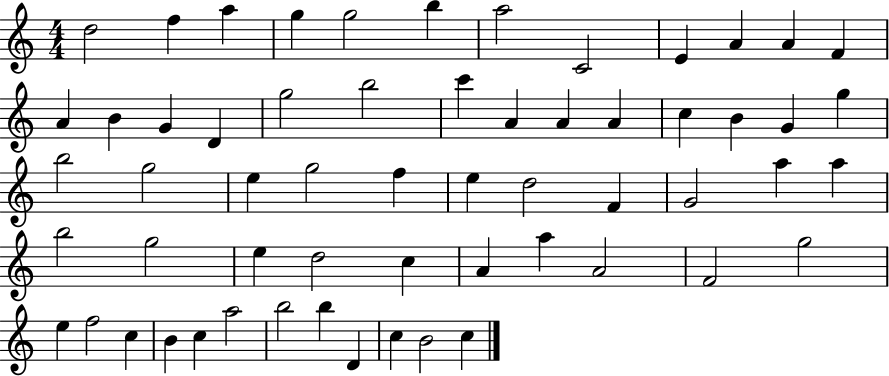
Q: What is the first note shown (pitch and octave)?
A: D5